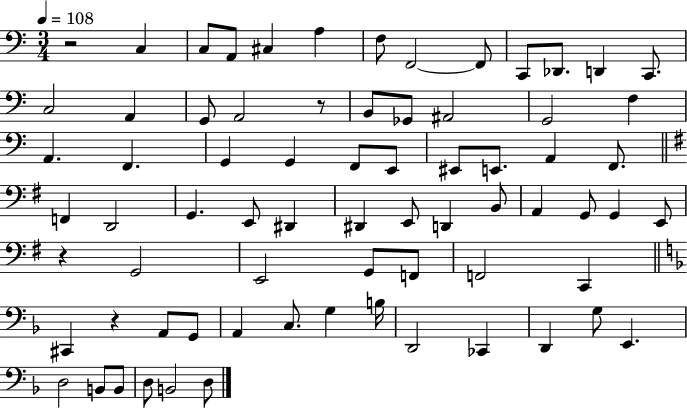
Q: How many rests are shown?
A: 4